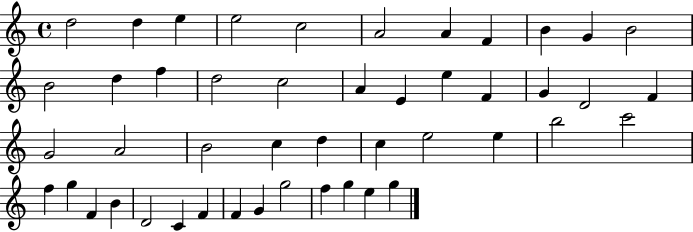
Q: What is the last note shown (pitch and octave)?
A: G5